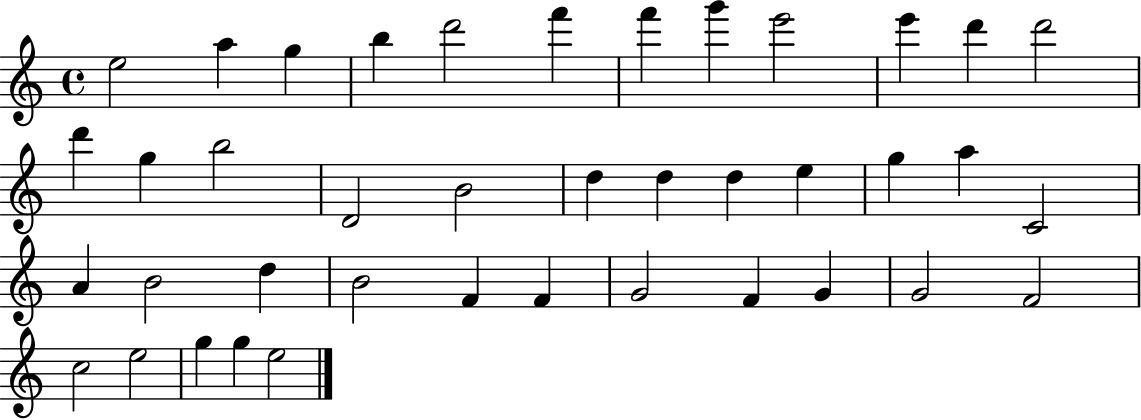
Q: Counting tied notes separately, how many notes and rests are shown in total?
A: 40